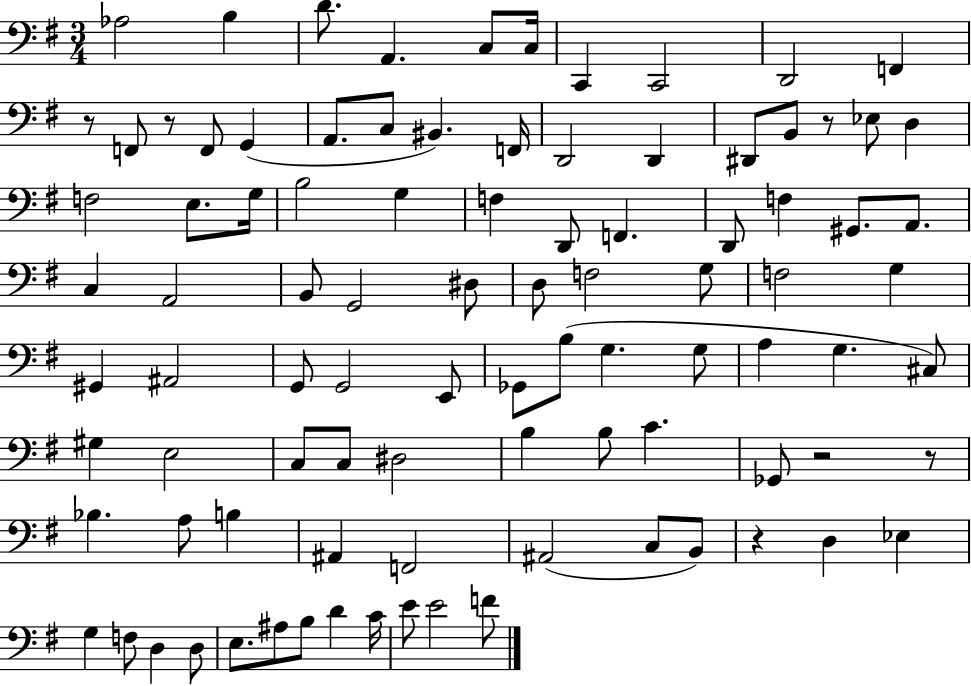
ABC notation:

X:1
T:
M:3/4
L:1/8
K:G clef=bass
_A,4 B,2 | D3/2 A,,3 C, C,/2 | C,,2 C,,4 | D,,4 =F,,2 |
z =F,, z =F,, (G,,2 | A,,3/2 C, ^B,,3) =F,,/2 | D,,4 D,,2 | ^D,, B,, z _E, =D,2 |
=F,4 E,3/2 G,/2 | B,4 G,2 | =F,2 D,, =F,,3 | D,, =F,2 ^G,,3/2 A,,3/2 |
C,2 A,,4 | B,, G,,4 ^D, | D, =F,4 G, | =F,4 G,2 |
^G,,2 ^A,,4 | G,, G,,4 E,, | _G,, (B, =G,3 =G, | A,2 G,3 ^C,) |
^G,2 E,4 | C, C, ^D,4 | B,2 B, C3 | _G,, z4 z |
_B,3 A, =B,2 | ^A,,2 =F,,4 | (^A,,4 C, B,,) | z2 D,2 _E,2 |
G,2 =F, D,2 D, | E,3/2 ^A, B, D2 C/2 | E E4 =F |]